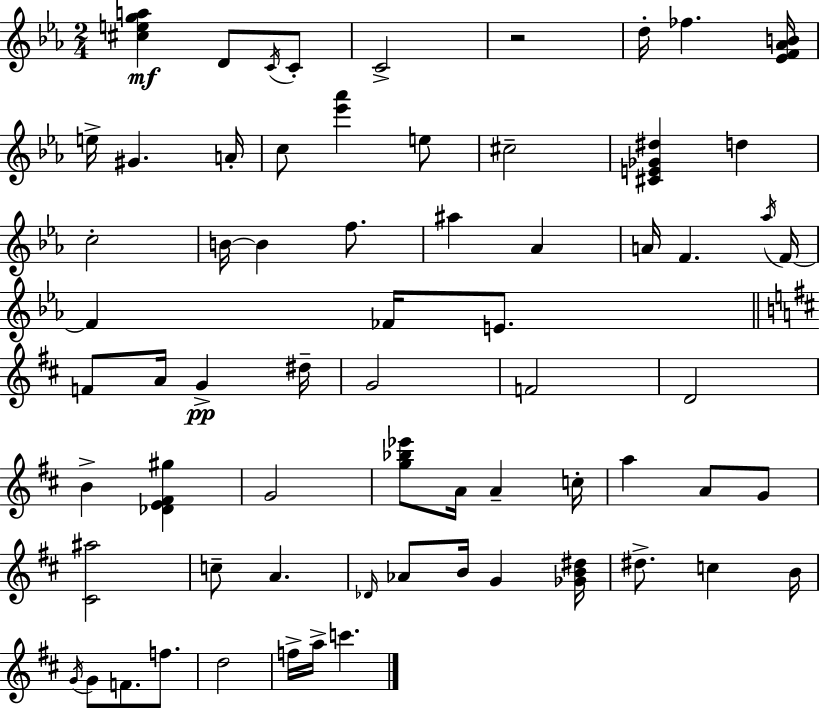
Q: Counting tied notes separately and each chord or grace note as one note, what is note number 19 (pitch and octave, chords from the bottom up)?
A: B4